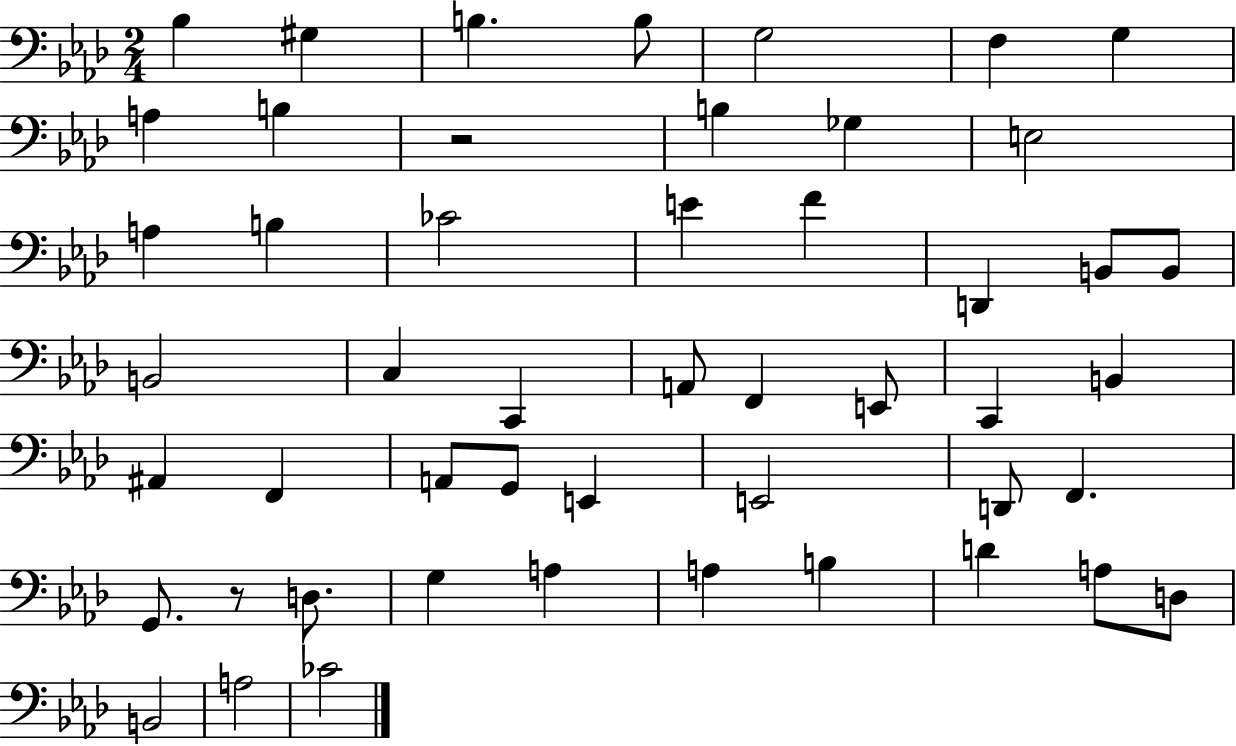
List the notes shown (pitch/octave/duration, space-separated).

Bb3/q G#3/q B3/q. B3/e G3/h F3/q G3/q A3/q B3/q R/h B3/q Gb3/q E3/h A3/q B3/q Cb4/h E4/q F4/q D2/q B2/e B2/e B2/h C3/q C2/q A2/e F2/q E2/e C2/q B2/q A#2/q F2/q A2/e G2/e E2/q E2/h D2/e F2/q. G2/e. R/e D3/e. G3/q A3/q A3/q B3/q D4/q A3/e D3/e B2/h A3/h Cb4/h